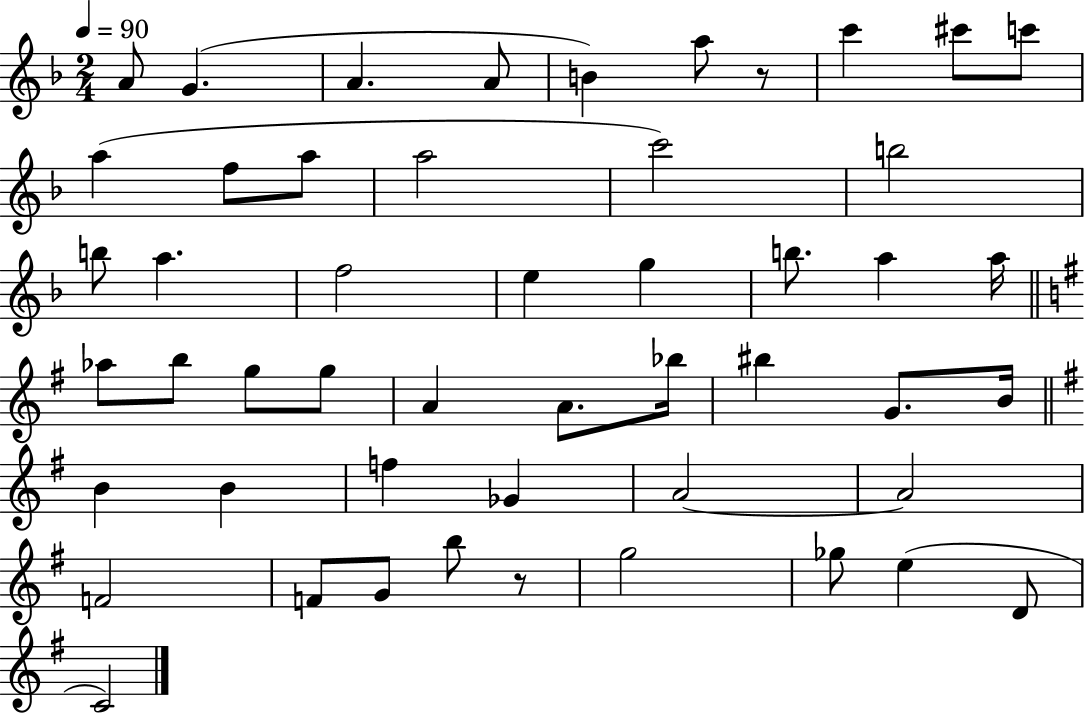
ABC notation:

X:1
T:
M:2/4
L:1/8
Q:1/4=90
K:F
A (G3 | A3 A | =B2) a z | c'2 ^c' =c' |
(a2 f a | a4 | c'4) | =b4 |
=b a3 | f4 | e2 g2 | =b3/2 a2 a/2 ||
K:Em
_a b g g | A2 A3/2 _b/2 | ^b2 G3/2 =B/2 ||
K:G
B2 B2 | =f2 _G2 | A4- | A4 |
=F4 | =F G b z | g4 | _g (e2 D |
C4) |]